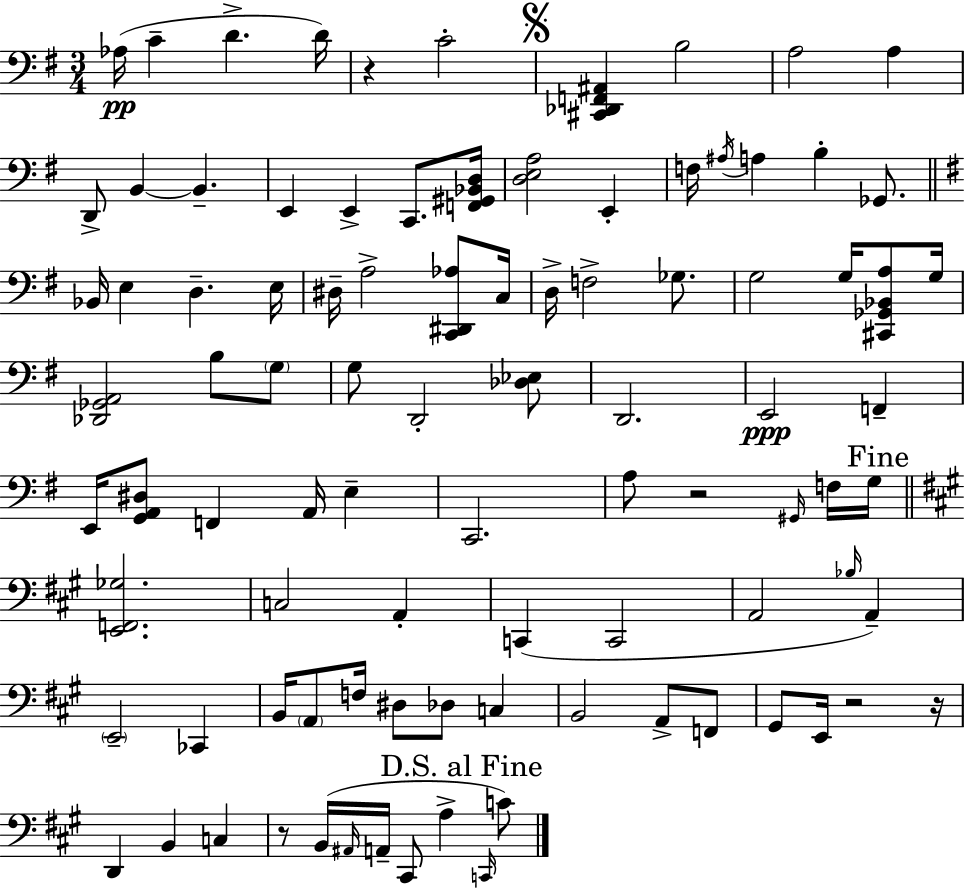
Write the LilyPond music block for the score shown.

{
  \clef bass
  \numericTimeSignature
  \time 3/4
  \key g \major
  aes16(\pp c'4-- d'4.-> d'16) | r4 c'2-. | \mark \markup { \musicglyph "scripts.segno" } <cis, des, f, ais,>4 b2 | a2 a4 | \break d,8-> b,4~ b,4.-- | e,4 e,4-> c,8. <f, gis, bes, d>16 | <d e a>2 e,4-. | f16 \acciaccatura { ais16 } a4 b4-. ges,8. | \break \bar "||" \break \key g \major bes,16 e4 d4.-- e16 | dis16-- a2-> <c, dis, aes>8 c16 | d16-> f2-> ges8. | g2 g16 <cis, ges, bes, a>8 g16 | \break <des, ges, a,>2 b8 \parenthesize g8 | g8 d,2-. <des ees>8 | d,2. | e,2\ppp f,4-- | \break e,16 <g, a, dis>8 f,4 a,16 e4-- | c,2. | a8 r2 \grace { gis,16 } f16 g16 | \once \override Score.RehearsalMark.break-visibility = #begin-of-line-invisible \once \override Score.RehearsalMark.self-alignment-X = #RIGHT \mark "Fine" \bar "||" \break \key a \major <e, f, ges>2. | c2 a,4-. | c,4( c,2 | a,2 \grace { bes16 }) a,4-- | \break \parenthesize e,2-- ces,4 | b,16 \parenthesize a,8 f16 dis8 des8 c4 | b,2 a,8-> f,8 | gis,8 e,16 r2 r16 | \break d,4 b,4 c4 | r8 b,16( \grace { ais,16 } a,16-- cis,8 a4-> \grace { c,16 }) c'8 | \once \override Score.RehearsalMark.break-visibility = #begin-of-line-invisible \once \override Score.RehearsalMark.self-alignment-X = #RIGHT \mark "D.S. al Fine" \bar "|."
}